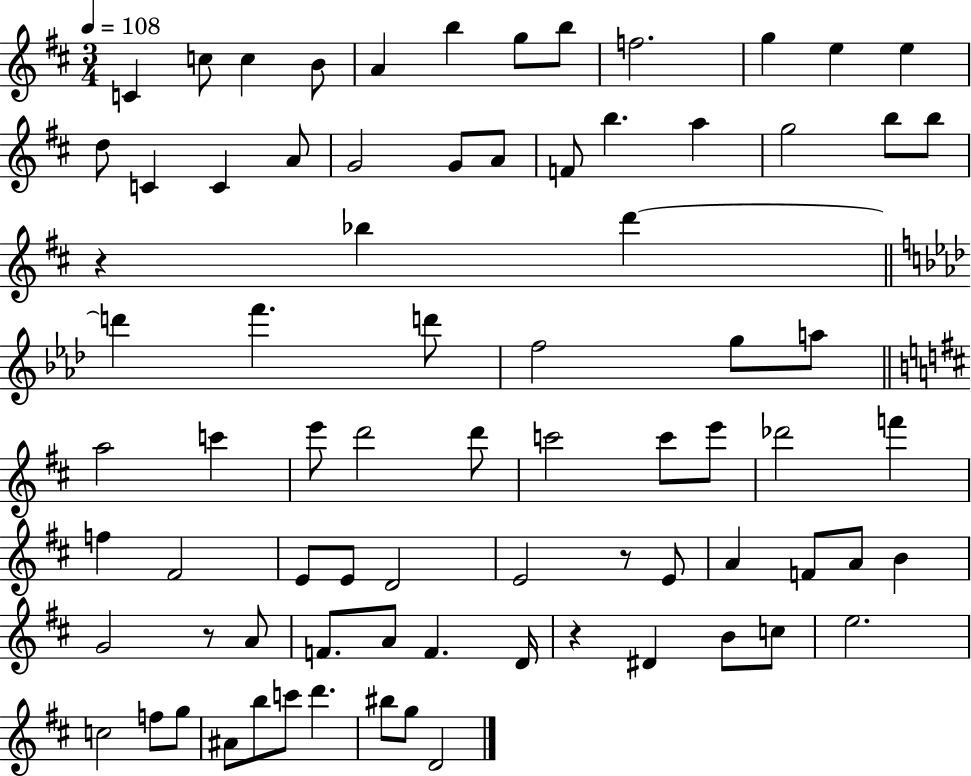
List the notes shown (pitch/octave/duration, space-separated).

C4/q C5/e C5/q B4/e A4/q B5/q G5/e B5/e F5/h. G5/q E5/q E5/q D5/e C4/q C4/q A4/e G4/h G4/e A4/e F4/e B5/q. A5/q G5/h B5/e B5/e R/q Bb5/q D6/q D6/q F6/q. D6/e F5/h G5/e A5/e A5/h C6/q E6/e D6/h D6/e C6/h C6/e E6/e Db6/h F6/q F5/q F#4/h E4/e E4/e D4/h E4/h R/e E4/e A4/q F4/e A4/e B4/q G4/h R/e A4/e F4/e. A4/e F4/q. D4/s R/q D#4/q B4/e C5/e E5/h. C5/h F5/e G5/e A#4/e B5/e C6/e D6/q. B#5/e G5/e D4/h